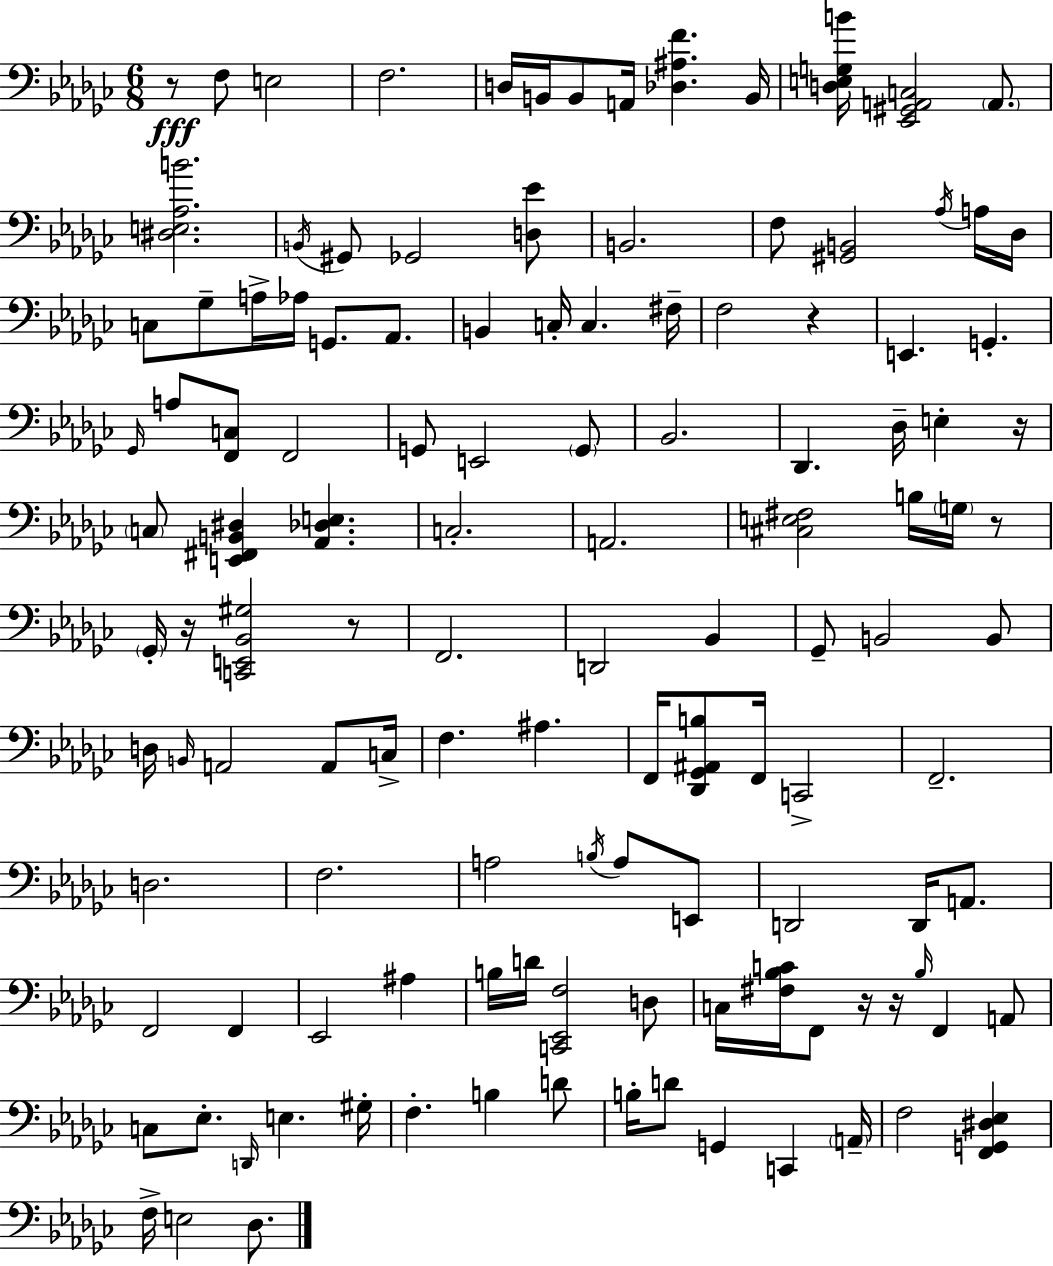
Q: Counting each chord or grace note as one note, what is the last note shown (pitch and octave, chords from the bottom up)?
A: Db3